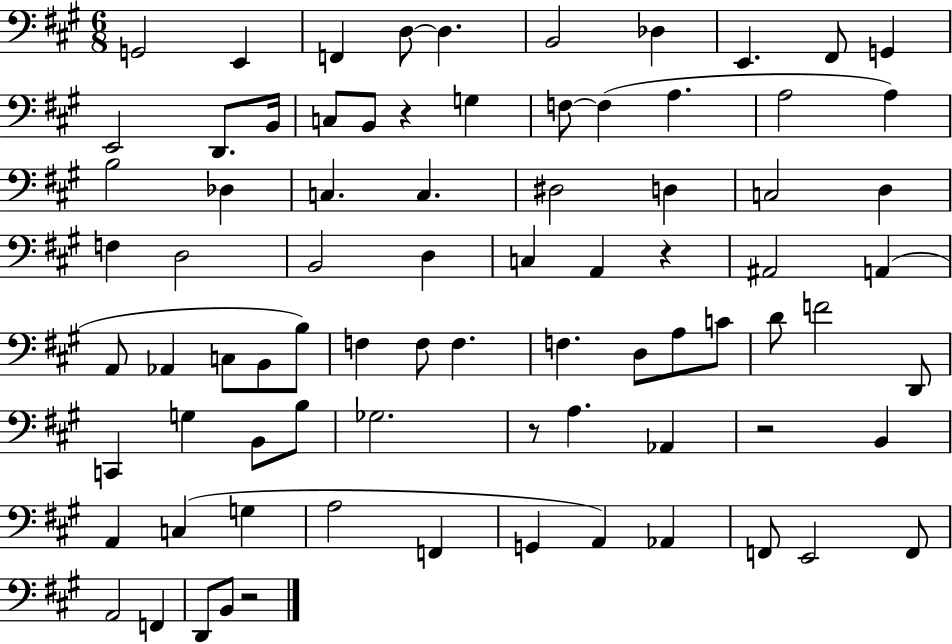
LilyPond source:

{
  \clef bass
  \numericTimeSignature
  \time 6/8
  \key a \major
  g,2 e,4 | f,4 d8~ d4. | b,2 des4 | e,4. fis,8 g,4 | \break e,2 d,8. b,16 | c8 b,8 r4 g4 | f8~ f4( a4. | a2 a4) | \break b2 des4 | c4. c4. | dis2 d4 | c2 d4 | \break f4 d2 | b,2 d4 | c4 a,4 r4 | ais,2 a,4( | \break a,8 aes,4 c8 b,8 b8) | f4 f8 f4. | f4. d8 a8 c'8 | d'8 f'2 d,8 | \break c,4 g4 b,8 b8 | ges2. | r8 a4. aes,4 | r2 b,4 | \break a,4 c4( g4 | a2 f,4 | g,4 a,4) aes,4 | f,8 e,2 f,8 | \break a,2 f,4 | d,8 b,8 r2 | \bar "|."
}